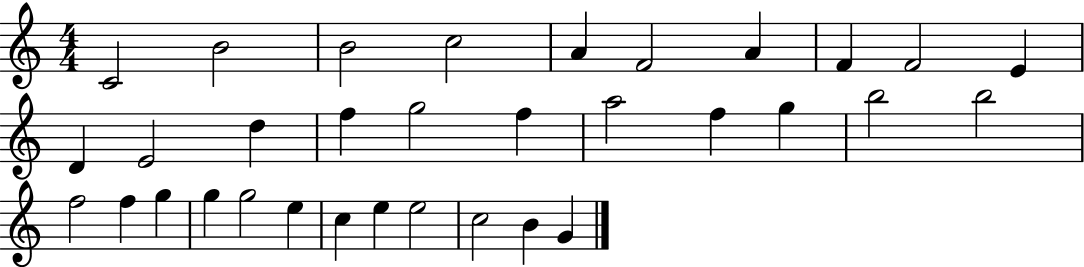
X:1
T:
M:4/4
L:1/8
K:C
C4 B4 | B4 c4 | A2 F4 A2 | F2 F4 E2 |
D2 E4 d2 | f2 g4 f2 | a4 f2 g2 | b4 b4 |
f4 f2 g2 | g2 g4 e2 | c2 e2 e4 | c4 B2 G2 |]